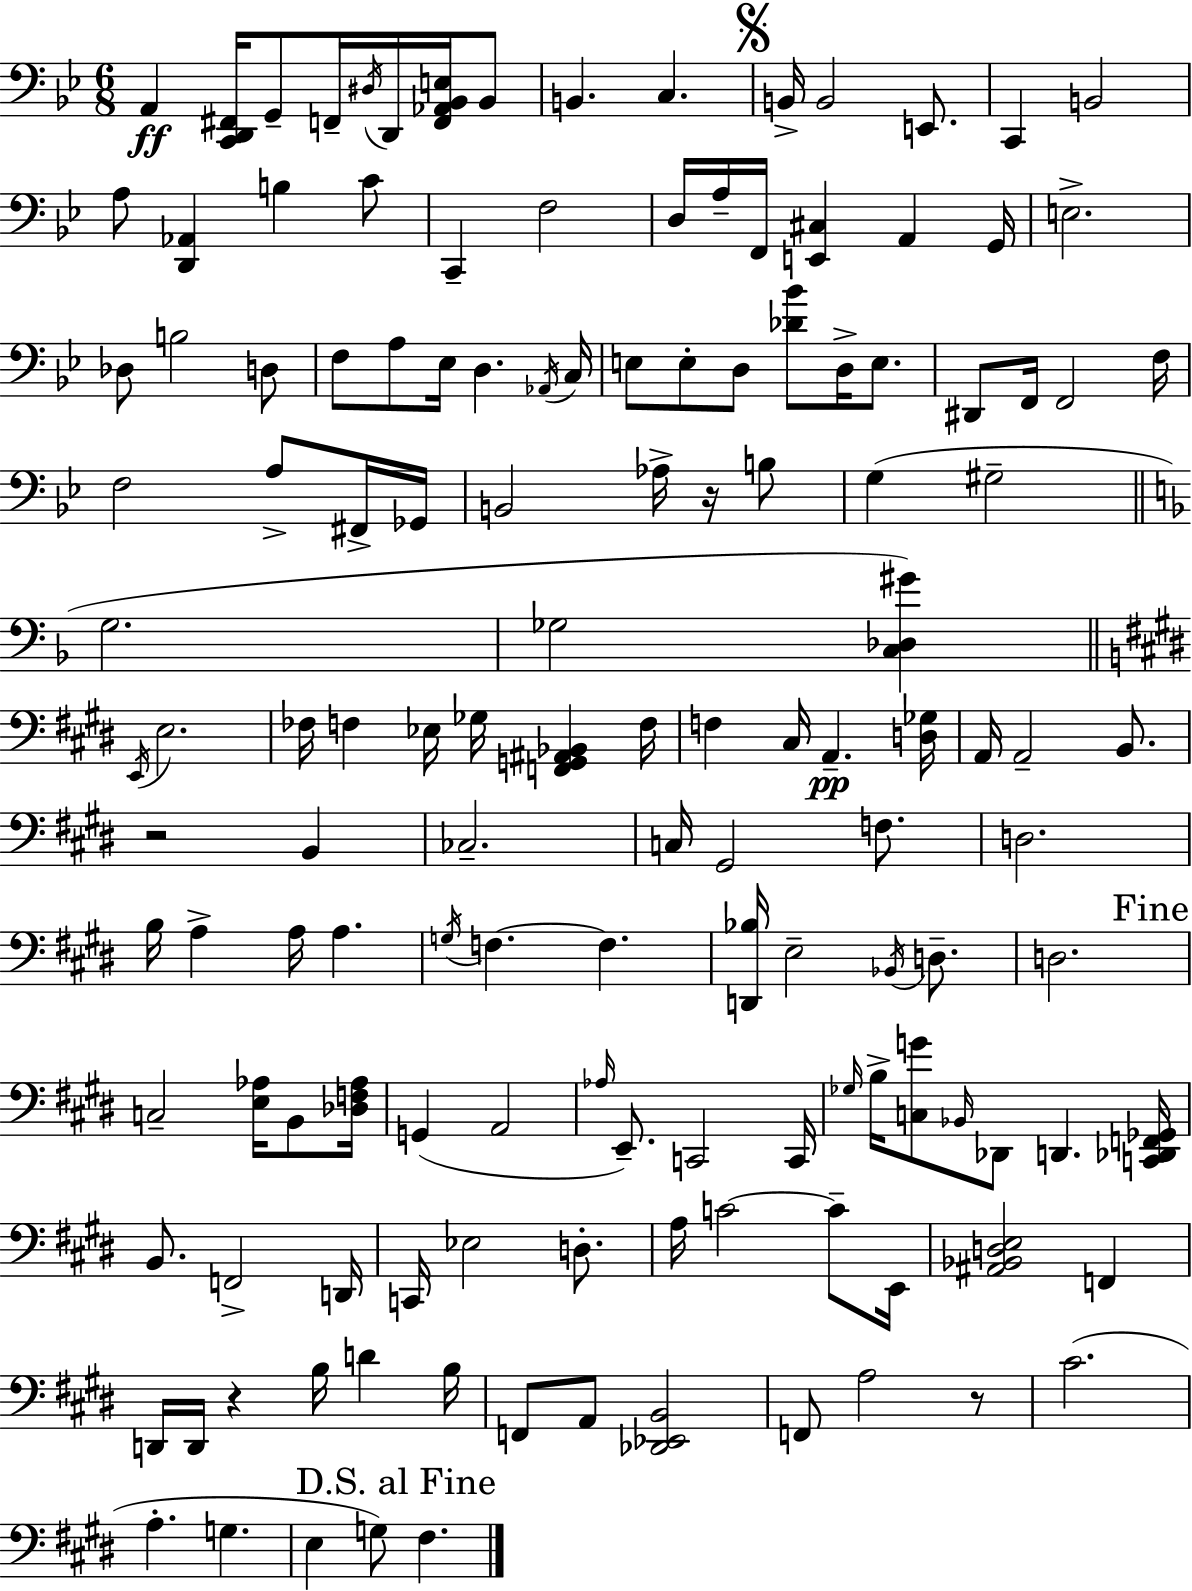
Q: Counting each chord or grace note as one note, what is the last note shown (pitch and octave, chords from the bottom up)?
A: F#3